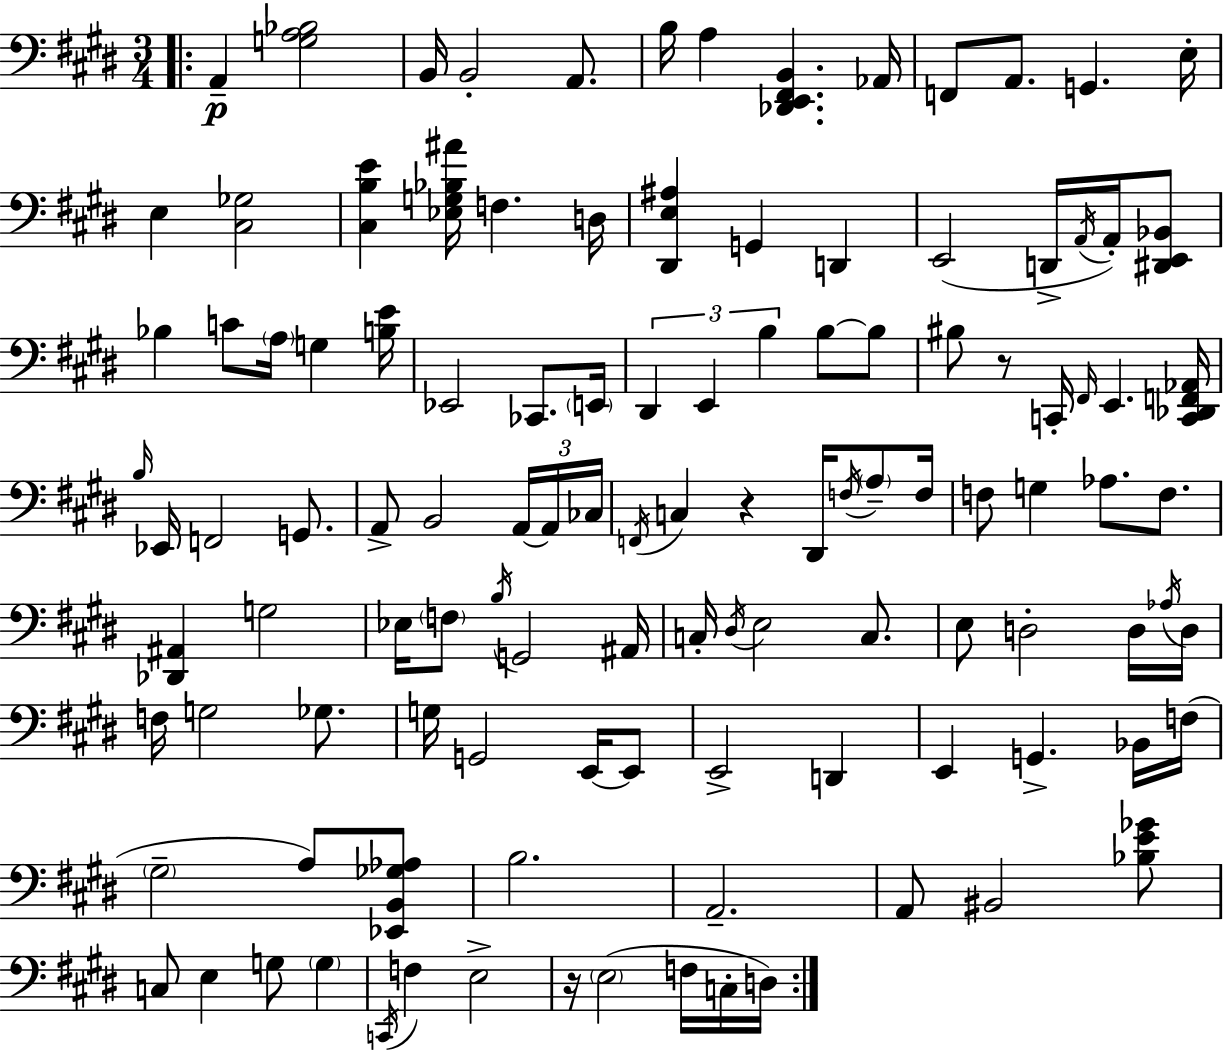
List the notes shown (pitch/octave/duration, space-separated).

A2/q [G3,A3,Bb3]/h B2/s B2/h A2/e. B3/s A3/q [Db2,E2,F#2,B2]/q. Ab2/s F2/e A2/e. G2/q. E3/s E3/q [C#3,Gb3]/h [C#3,B3,E4]/q [Eb3,G3,Bb3,A#4]/s F3/q. D3/s [D#2,E3,A#3]/q G2/q D2/q E2/h D2/s {A2/s} A2/s [D#2,E2,Bb2]/e Bb3/q C4/e A3/s G3/q [B3,E4]/s Eb2/h Cb2/e. E2/s 3(D#2/q E2/q B3/q) B3/e B3/e B#3/e R/e C2/s {F#2/s} E2/q. [C2,Db2,F2,Ab2]/s {B3/s} Eb2/s F2/h G2/e. A2/e B2/h 3(A2/s A2/s Cb3/s) {F2/s} C3/q R/q D#2/s {F3/s} A3/e F3/s F3/e G3/q Ab3/e. F3/e. [Db2,A#2]/q G3/h Eb3/s F3/e {B3/s} G2/h A#2/s C3/s {D#3/s} E3/h C3/e. E3/e D3/h D3/s {Ab3/s} D3/s F3/s G3/h Gb3/e. G3/s G2/h E2/s E2/e E2/h D2/q E2/q G2/q. Bb2/s F3/s G#3/h A3/e [Eb2,B2,Gb3,Ab3]/e B3/h. A2/h. A2/e B#2/h [Bb3,E4,Gb4]/e C3/e E3/q G3/e G3/q {C2/s} F3/q E3/h R/s E3/h F3/s C3/s D3/s